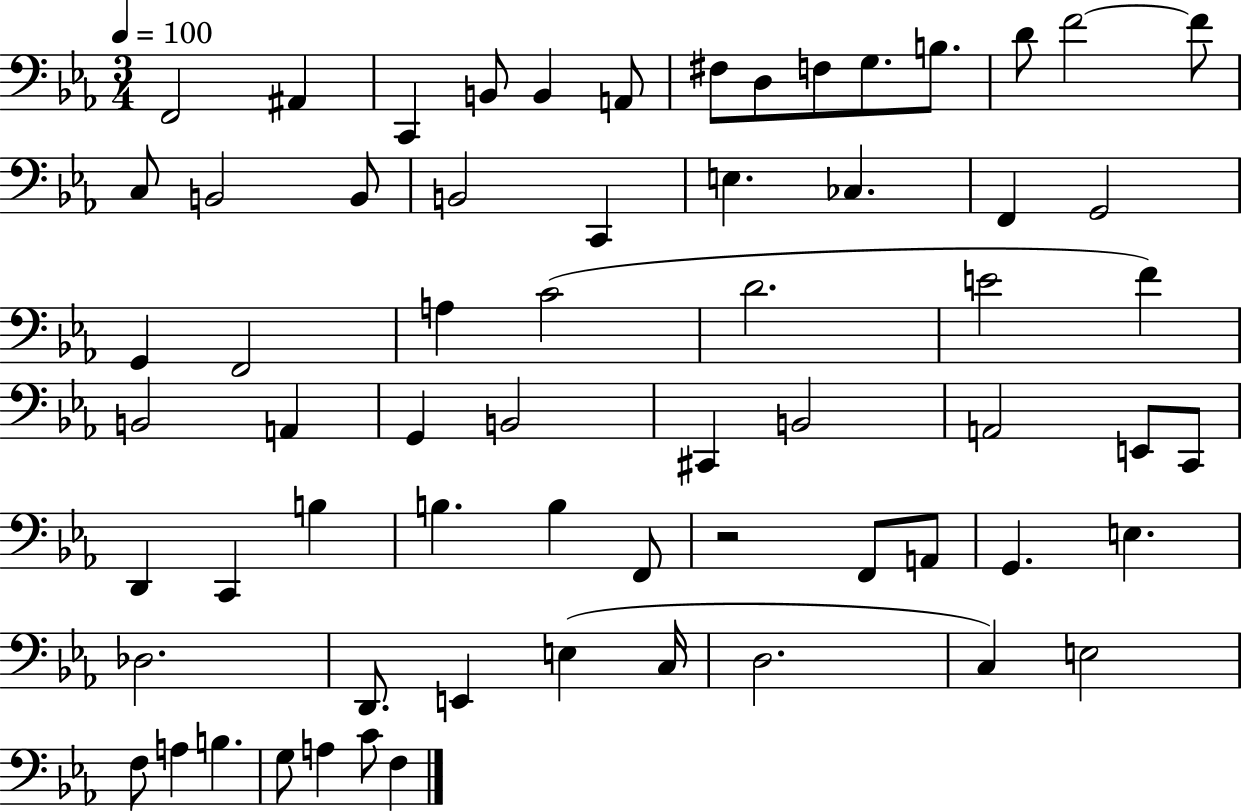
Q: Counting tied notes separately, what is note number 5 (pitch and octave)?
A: B2